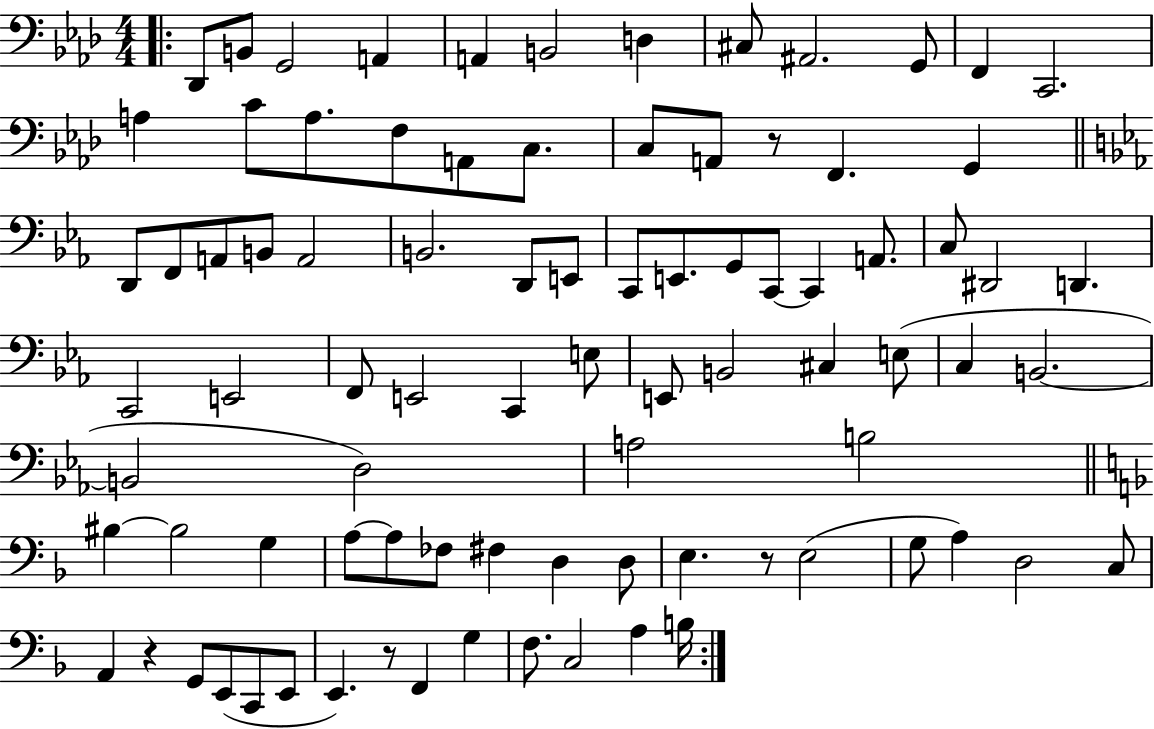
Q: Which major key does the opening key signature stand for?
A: Ab major